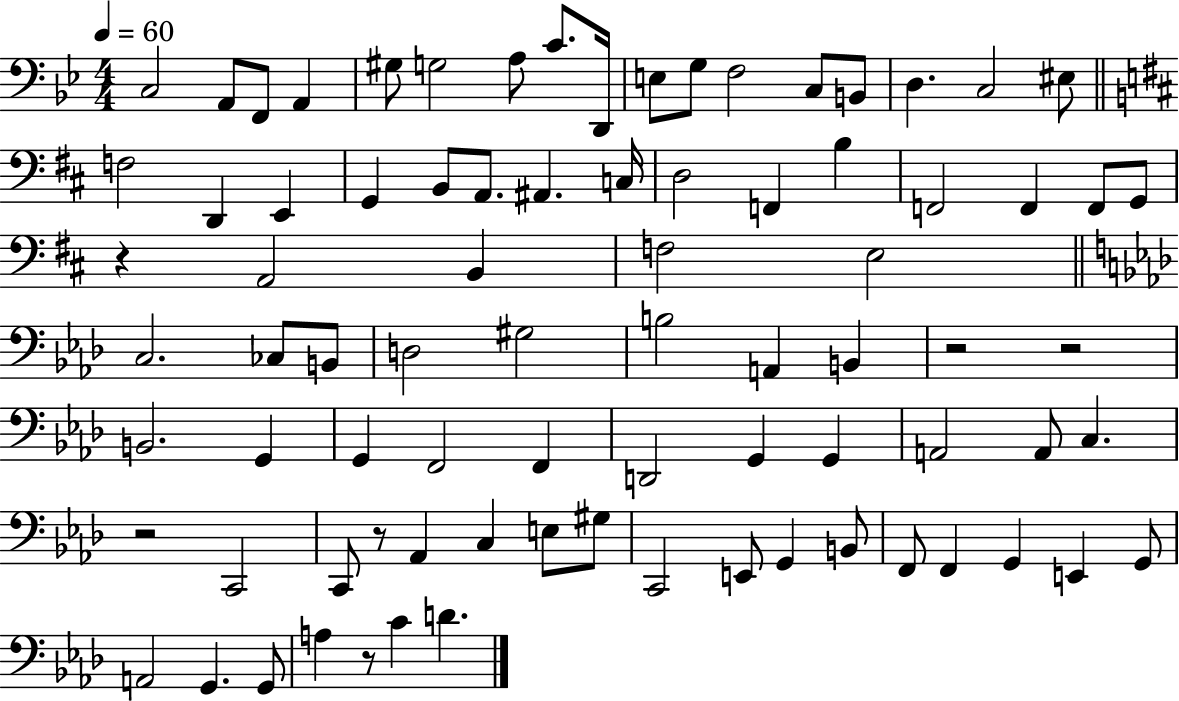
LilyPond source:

{
  \clef bass
  \numericTimeSignature
  \time 4/4
  \key bes \major
  \tempo 4 = 60
  c2 a,8 f,8 a,4 | gis8 g2 a8 c'8. d,16 | e8 g8 f2 c8 b,8 | d4. c2 eis8 | \break \bar "||" \break \key d \major f2 d,4 e,4 | g,4 b,8 a,8. ais,4. c16 | d2 f,4 b4 | f,2 f,4 f,8 g,8 | \break r4 a,2 b,4 | f2 e2 | \bar "||" \break \key f \minor c2. ces8 b,8 | d2 gis2 | b2 a,4 b,4 | r2 r2 | \break b,2. g,4 | g,4 f,2 f,4 | d,2 g,4 g,4 | a,2 a,8 c4. | \break r2 c,2 | c,8 r8 aes,4 c4 e8 gis8 | c,2 e,8 g,4 b,8 | f,8 f,4 g,4 e,4 g,8 | \break a,2 g,4. g,8 | a4 r8 c'4 d'4. | \bar "|."
}